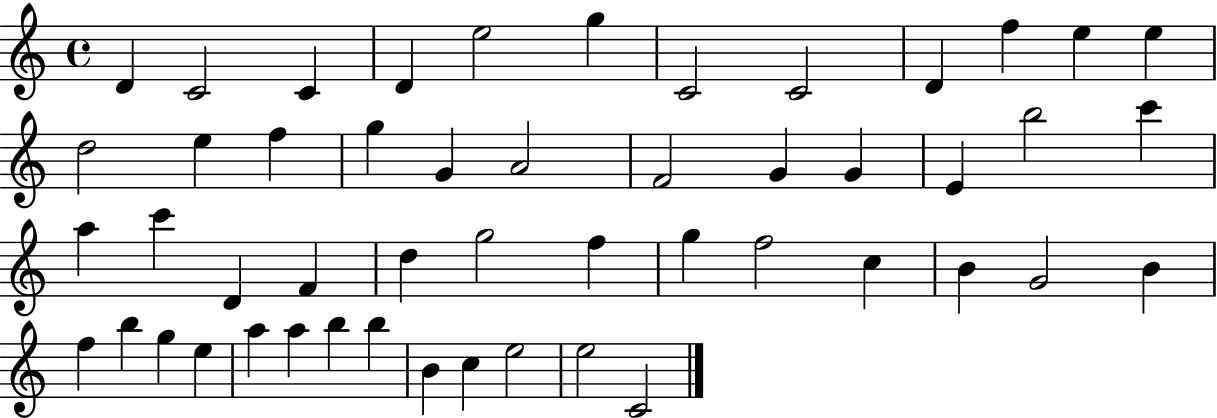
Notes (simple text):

D4/q C4/h C4/q D4/q E5/h G5/q C4/h C4/h D4/q F5/q E5/q E5/q D5/h E5/q F5/q G5/q G4/q A4/h F4/h G4/q G4/q E4/q B5/h C6/q A5/q C6/q D4/q F4/q D5/q G5/h F5/q G5/q F5/h C5/q B4/q G4/h B4/q F5/q B5/q G5/q E5/q A5/q A5/q B5/q B5/q B4/q C5/q E5/h E5/h C4/h